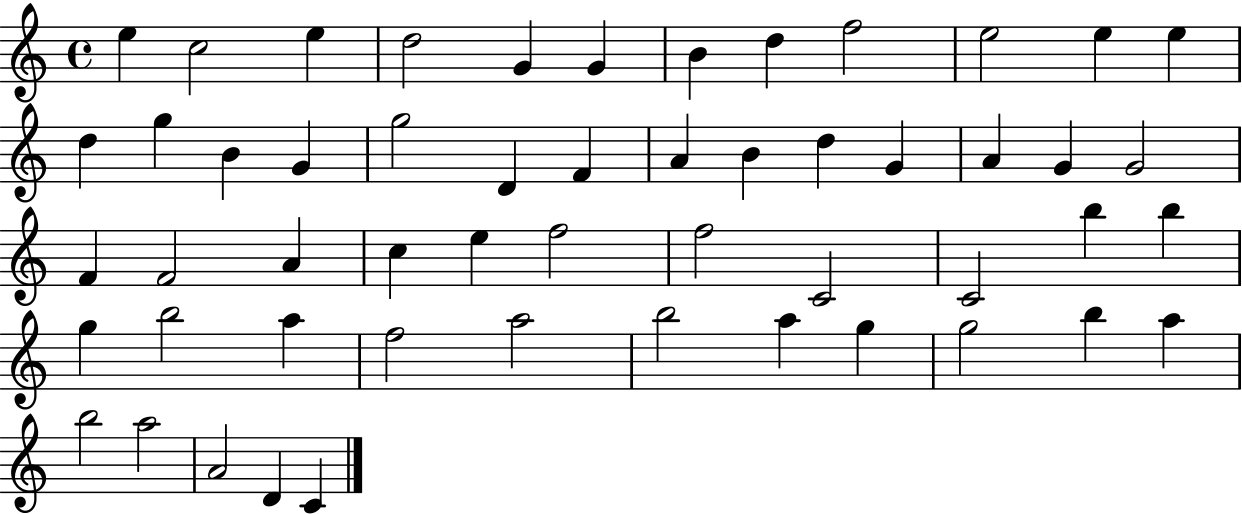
E5/q C5/h E5/q D5/h G4/q G4/q B4/q D5/q F5/h E5/h E5/q E5/q D5/q G5/q B4/q G4/q G5/h D4/q F4/q A4/q B4/q D5/q G4/q A4/q G4/q G4/h F4/q F4/h A4/q C5/q E5/q F5/h F5/h C4/h C4/h B5/q B5/q G5/q B5/h A5/q F5/h A5/h B5/h A5/q G5/q G5/h B5/q A5/q B5/h A5/h A4/h D4/q C4/q